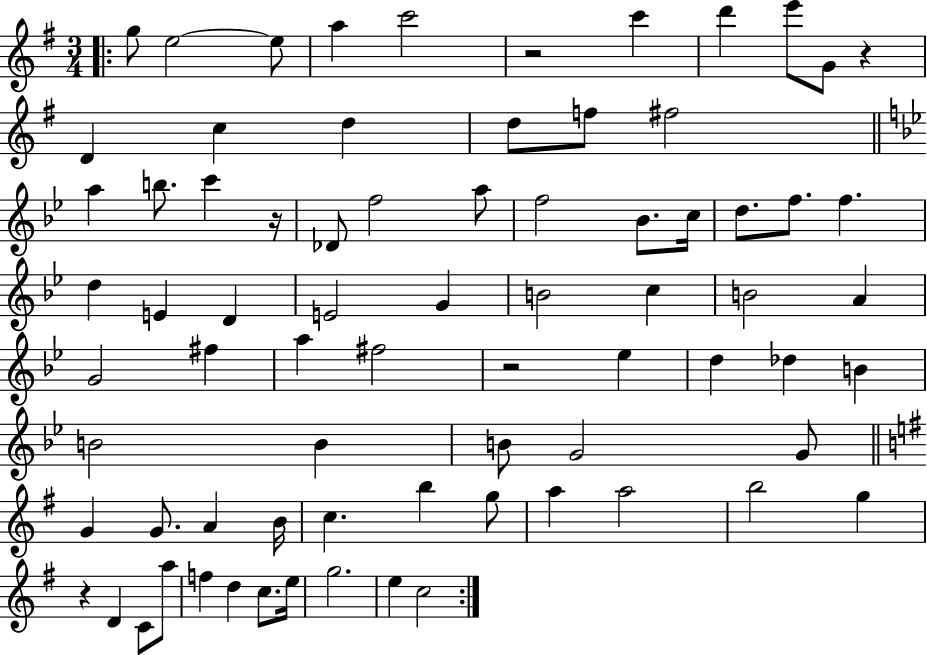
X:1
T:
M:3/4
L:1/8
K:G
|: g e4- e | a2 c'4 | z4 c'2 | d'2 e' G z2 |
D2 c2 d2 | d =f ^f4 ||
K:Bb
a2 =b3/2 c'2 z/2 | _D f4 a | f4 B3/2 c/2 | d3/2 f3/2 f3 |
d2 =E2 D2 | =E4 G2 | =B4 c2 | =B4 A2 |
G4 ^f2 | a2 ^f4 | z4 e2 | d2 _d2 =B2 |
=B4 =B2 | =B G4 G ||
K:Em
G2 G3/2 A2 B/2 | c3 b2 g | a2 a4 | b4 g2 |
z2 D2 C a | =f2 d2 c3/2 e/2 | g6 | e2 c4 :|